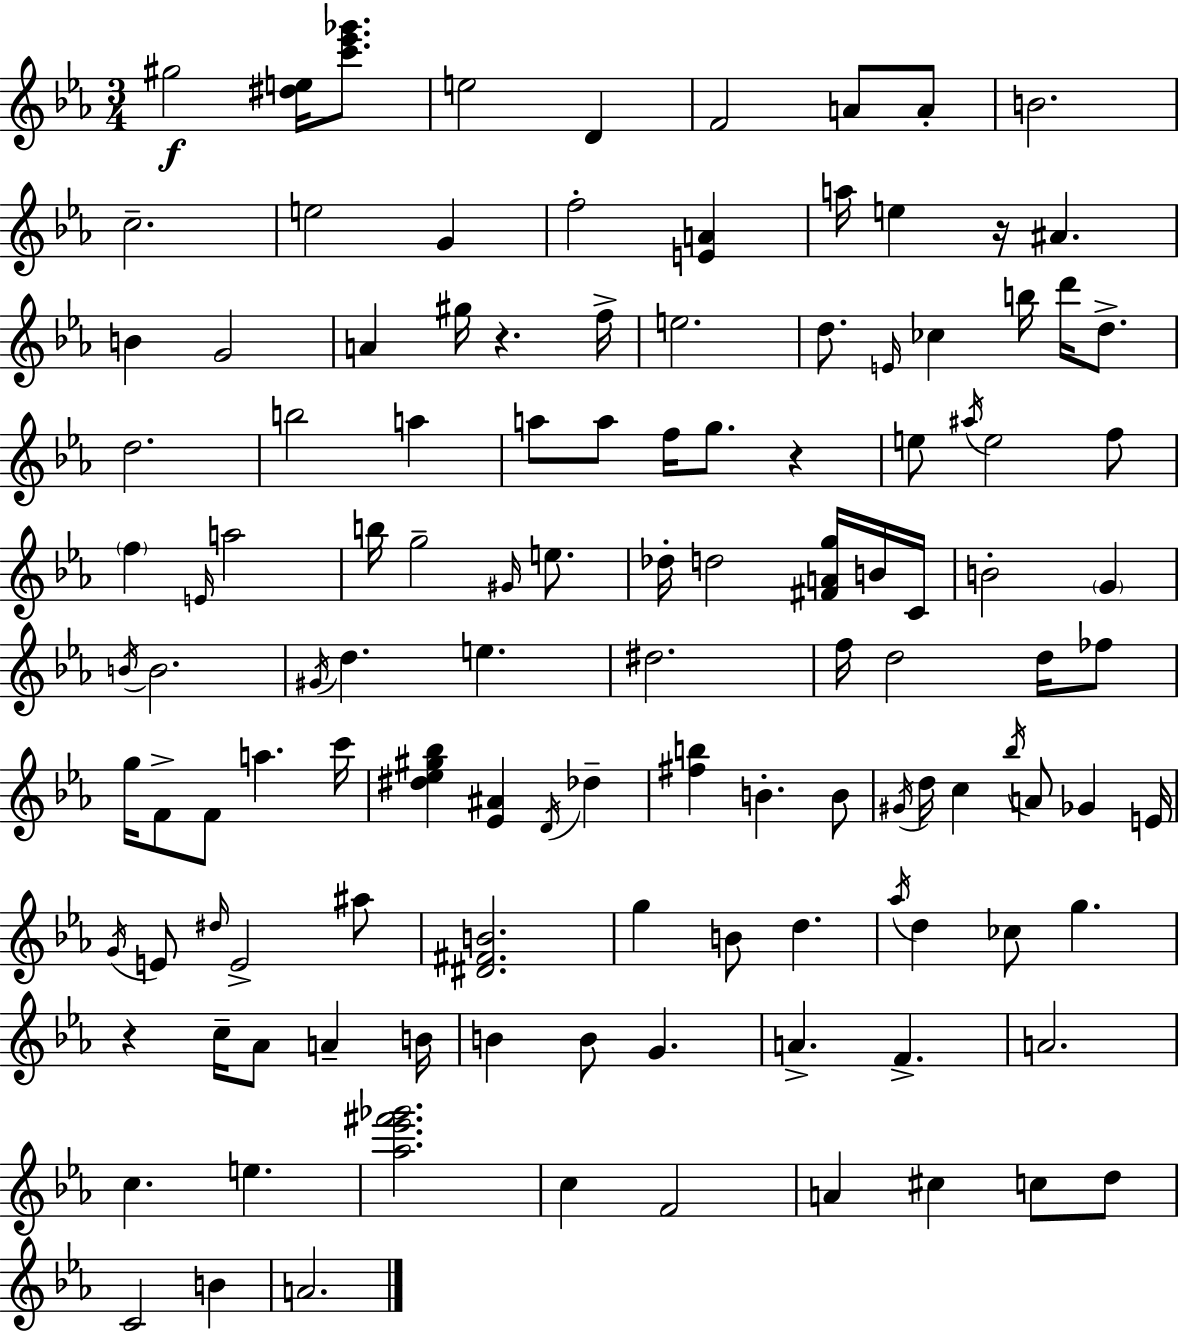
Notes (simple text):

G#5/h [D#5,E5]/s [C6,Eb6,Gb6]/e. E5/h D4/q F4/h A4/e A4/e B4/h. C5/h. E5/h G4/q F5/h [E4,A4]/q A5/s E5/q R/s A#4/q. B4/q G4/h A4/q G#5/s R/q. F5/s E5/h. D5/e. {E4/s} Cb5/q B5/s D6/s D5/e. D5/h. B5/h A5/q A5/e A5/e F5/s G5/e. R/q E5/e {A#5/s} E5/h F5/e F5/q {E4/s} A5/h B5/s G5/h {G#4/s} E5/e. Db5/s D5/h [F#4,A4,G5]/s B4/s C4/s B4/h G4/q {B4/s} B4/h. {G#4/s} D5/q. E5/q. D#5/h. F5/s D5/h D5/s Fb5/e G5/s F4/e F4/e A5/q. C6/s [D#5,Eb5,G#5,Bb5]/q [Eb4,A#4]/q {D4/s} Db5/q [F#5,B5]/q B4/q. B4/e {G#4/s} D5/s C5/q {Bb5/s} A4/e Gb4/q E4/s {G4/s} E4/e {D#5/s} E4/h A#5/e [D#4,F#4,B4]/h. G5/q B4/e D5/q. {Ab5/s} D5/q Cb5/e G5/q. R/q C5/s Ab4/e A4/q B4/s B4/q B4/e G4/q. A4/q. F4/q. A4/h. C5/q. E5/q. [Ab5,Eb6,F#6,Gb6]/h. C5/q F4/h A4/q C#5/q C5/e D5/e C4/h B4/q A4/h.